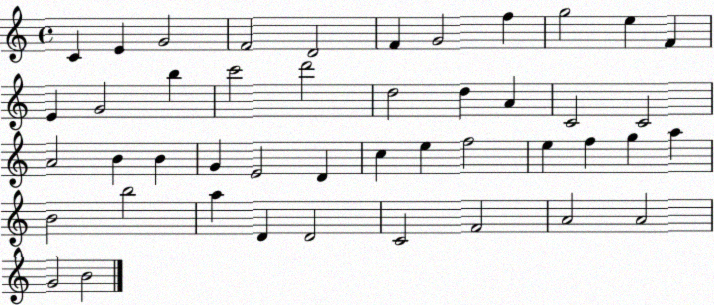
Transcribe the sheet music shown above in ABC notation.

X:1
T:
M:C
L:1/8
K:C
C2 E2 G4 | F4 D4 | F2 G4 f2 | g4 e2 F2 |
E2 G4 b2 | c'4 d'4 | d4 d2 A2 | C4 C4 |
A4 B2 B2 | G2 E4 D2 | c2 e2 f4 | e2 f2 g2 a2 |
B4 b4 | a2 D2 D4 | C4 F4 | A4 A4 |
G4 B4 |]